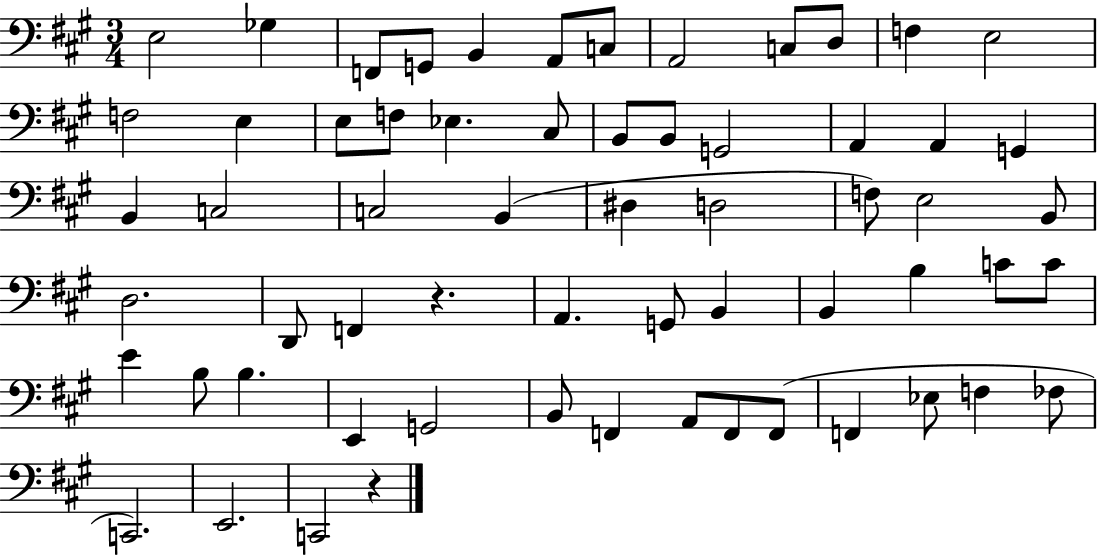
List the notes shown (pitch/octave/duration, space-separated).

E3/h Gb3/q F2/e G2/e B2/q A2/e C3/e A2/h C3/e D3/e F3/q E3/h F3/h E3/q E3/e F3/e Eb3/q. C#3/e B2/e B2/e G2/h A2/q A2/q G2/q B2/q C3/h C3/h B2/q D#3/q D3/h F3/e E3/h B2/e D3/h. D2/e F2/q R/q. A2/q. G2/e B2/q B2/q B3/q C4/e C4/e E4/q B3/e B3/q. E2/q G2/h B2/e F2/q A2/e F2/e F2/e F2/q Eb3/e F3/q Fb3/e C2/h. E2/h. C2/h R/q